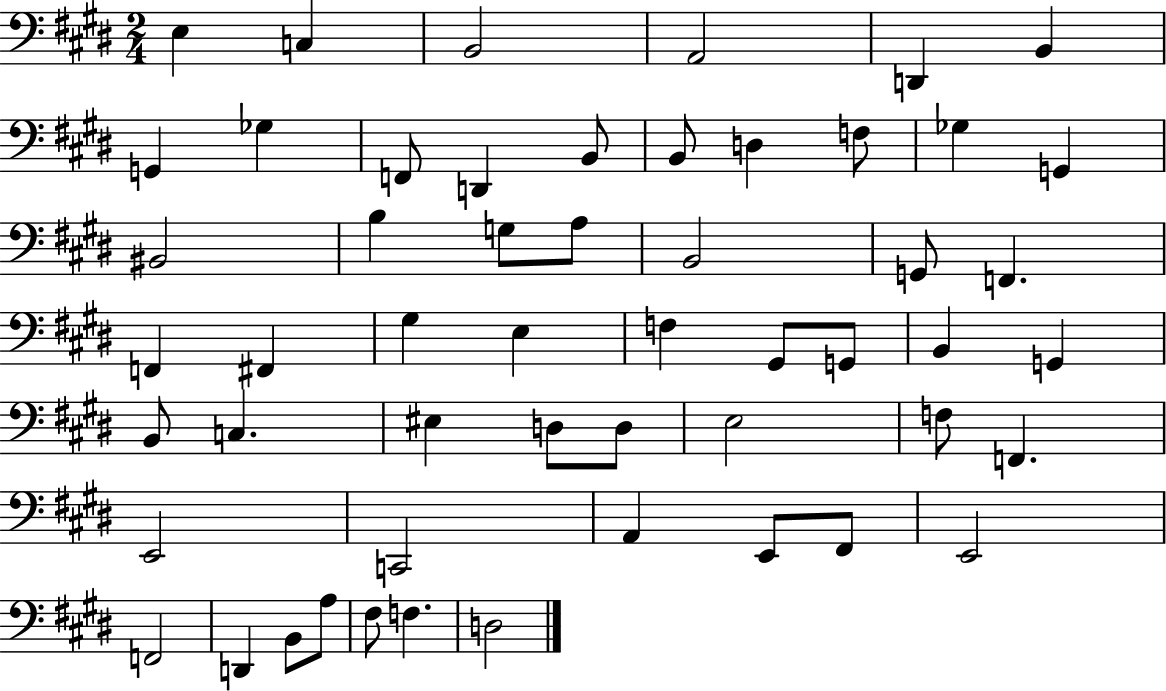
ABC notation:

X:1
T:
M:2/4
L:1/8
K:E clef=bass
E,2 =C,2 | B,,4 | A,,4 | =D,,2 B,,2 |
=G,,2 _G,2 | =F,, =D,,2 B,, | B,, =D,2 =F, | _G,2 =G,,2 |
^B,,4 | B,2 =G, A, | B,,4 | =G,, =F,,3 |
=F,,2 ^F,,2 | G,2 E,2 | =F,2 G,, =G,, | B,,2 =G,,2 |
B,, =C,3 | ^E,2 =D, =D, | E,4 | =F, =F,,3 |
E,,4 | =C,,4 | A,,2 E,, F,, | E,,4 |
=F,,4 | =D,,2 B,, A, | F, =F,3 | =D,4 |]